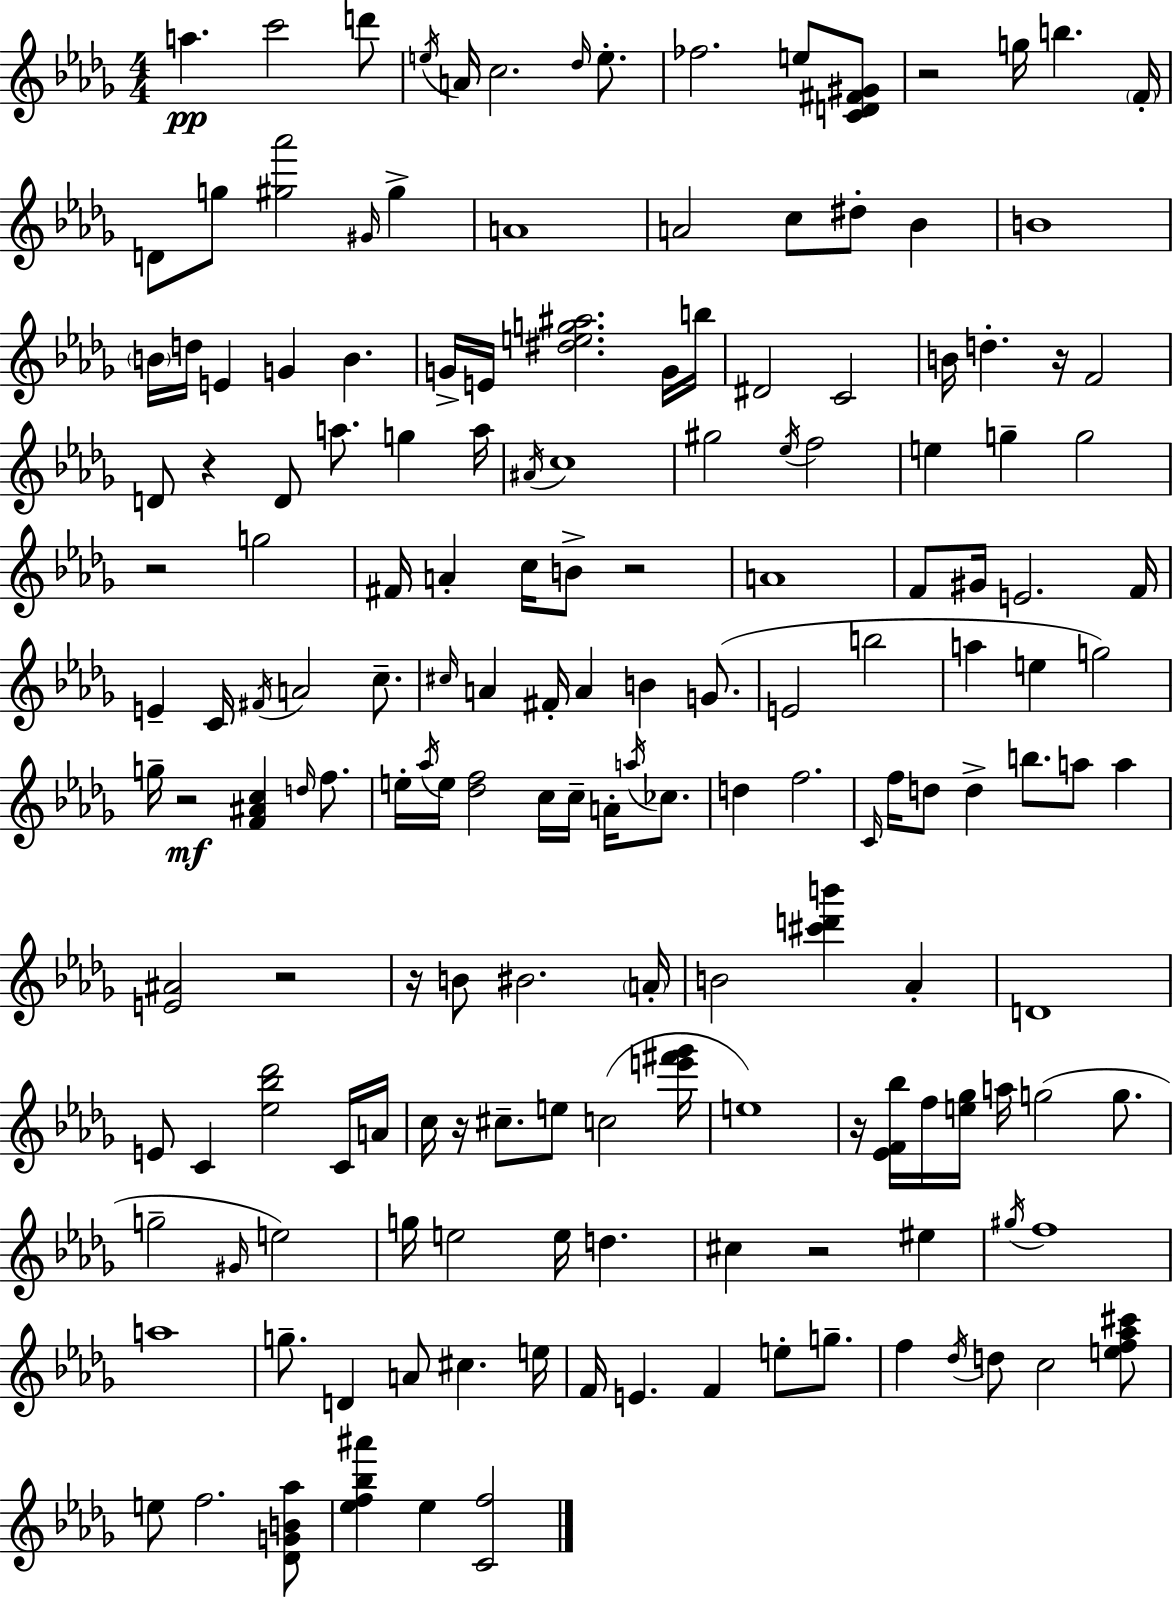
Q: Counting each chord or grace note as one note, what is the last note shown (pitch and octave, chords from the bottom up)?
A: [C4,F5]